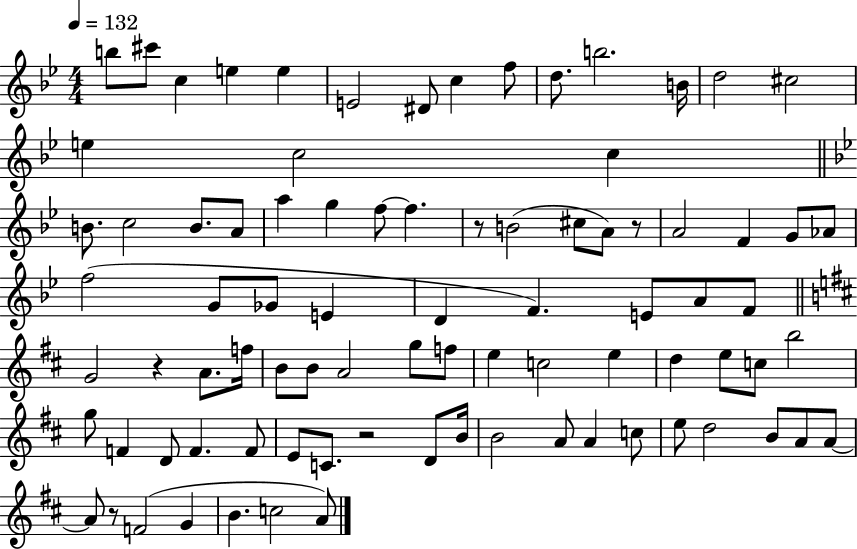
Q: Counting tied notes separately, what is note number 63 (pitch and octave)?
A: C4